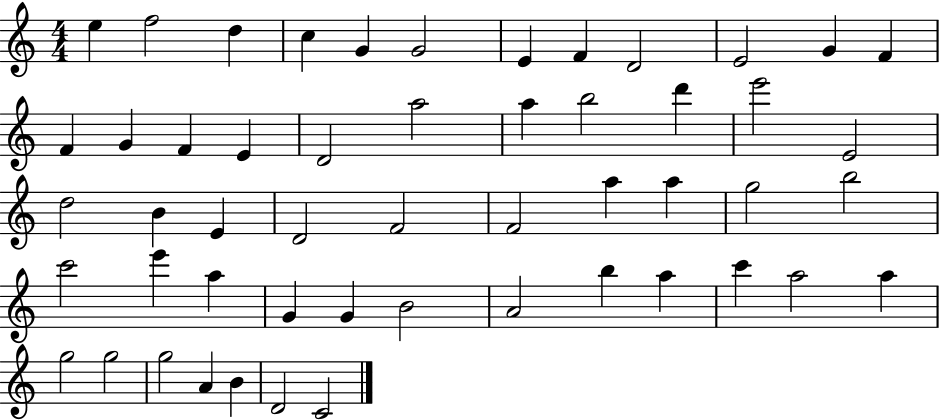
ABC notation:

X:1
T:
M:4/4
L:1/8
K:C
e2 f4 d2 | c2 G2 G4 | E2 F2 D4 | E4 G2 F2 |
F2 G2 F2 E2 | D4 a4 | a2 b4 d'2 | e'4 E4 |
d4 B2 E2 | D4 F4 | F4 a2 a2 | g4 b4 |
c'4 e'2 a2 | G2 G2 B4 | A4 b2 a2 | c'2 a4 a2 |
g4 g4 | g4 A2 B2 | D4 C4 |]